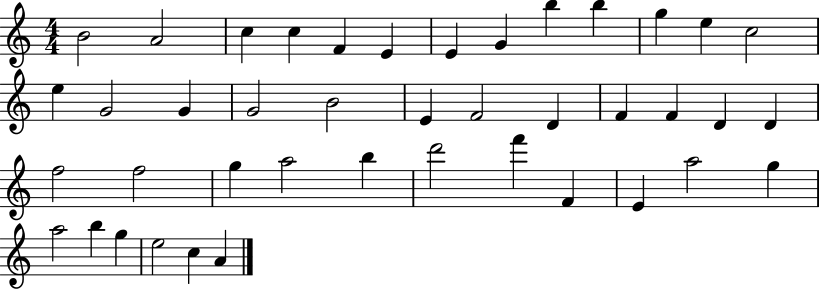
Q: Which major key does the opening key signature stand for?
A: C major